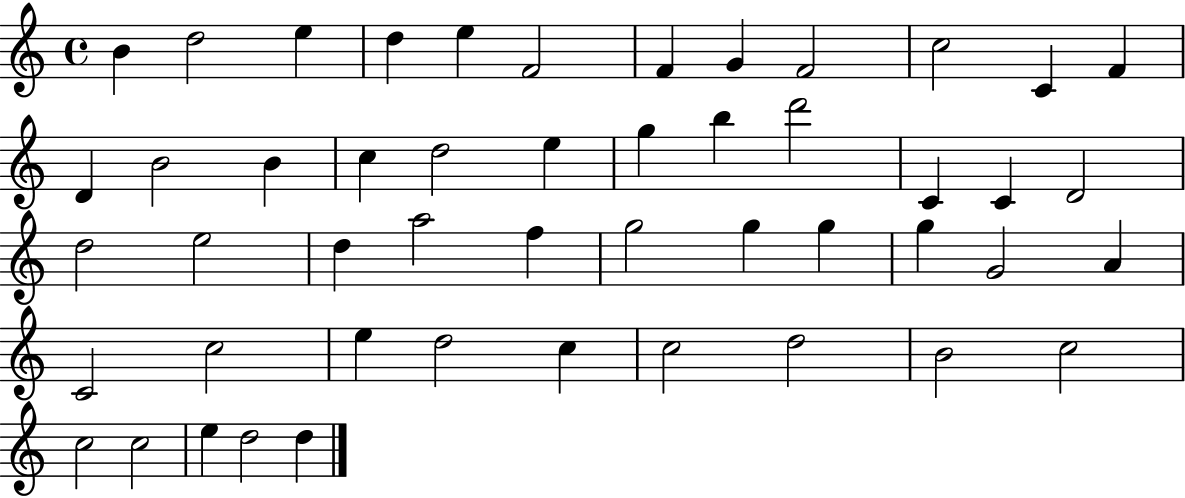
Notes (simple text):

B4/q D5/h E5/q D5/q E5/q F4/h F4/q G4/q F4/h C5/h C4/q F4/q D4/q B4/h B4/q C5/q D5/h E5/q G5/q B5/q D6/h C4/q C4/q D4/h D5/h E5/h D5/q A5/h F5/q G5/h G5/q G5/q G5/q G4/h A4/q C4/h C5/h E5/q D5/h C5/q C5/h D5/h B4/h C5/h C5/h C5/h E5/q D5/h D5/q